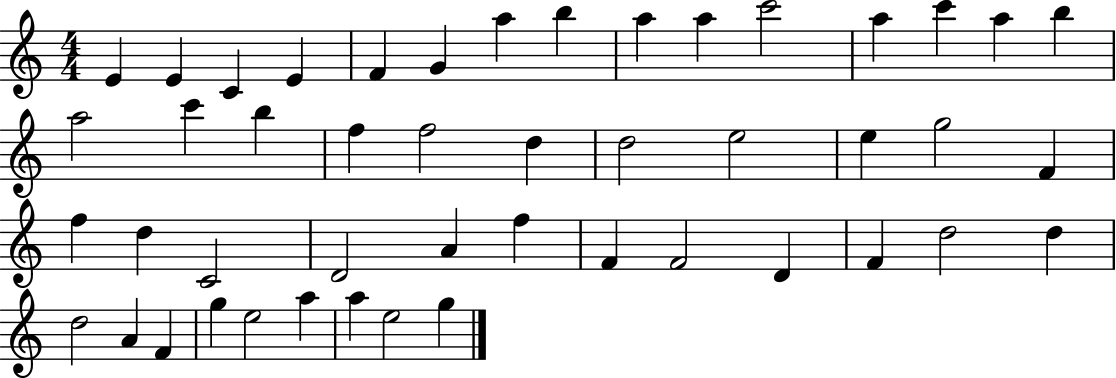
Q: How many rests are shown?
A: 0